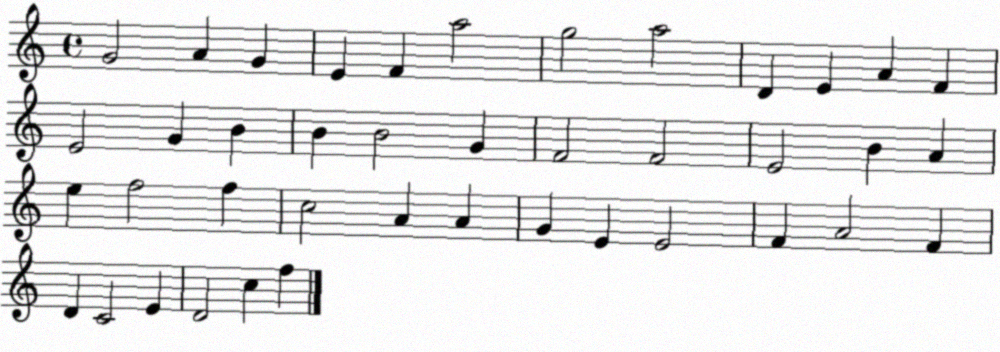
X:1
T:
M:C
L:1/8
K:C
G4 A2 G2 | E2 F2 a4 | g4 a4 | D2 E2 A2 F2 |
E4 G2 B2 | B2 B4 G2 | F4 F4 | E4 B2 A2 |
e2 f4 f2 | c4 A2 A2 | G2 E2 E4 | F2 A4 F2 |
D2 C4 E2 | D4 c2 f2 |]